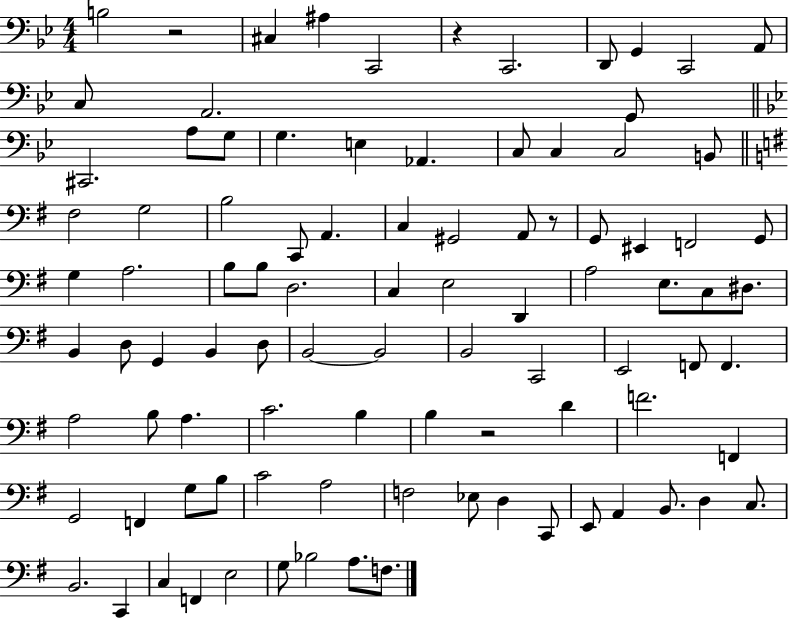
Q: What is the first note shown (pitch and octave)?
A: B3